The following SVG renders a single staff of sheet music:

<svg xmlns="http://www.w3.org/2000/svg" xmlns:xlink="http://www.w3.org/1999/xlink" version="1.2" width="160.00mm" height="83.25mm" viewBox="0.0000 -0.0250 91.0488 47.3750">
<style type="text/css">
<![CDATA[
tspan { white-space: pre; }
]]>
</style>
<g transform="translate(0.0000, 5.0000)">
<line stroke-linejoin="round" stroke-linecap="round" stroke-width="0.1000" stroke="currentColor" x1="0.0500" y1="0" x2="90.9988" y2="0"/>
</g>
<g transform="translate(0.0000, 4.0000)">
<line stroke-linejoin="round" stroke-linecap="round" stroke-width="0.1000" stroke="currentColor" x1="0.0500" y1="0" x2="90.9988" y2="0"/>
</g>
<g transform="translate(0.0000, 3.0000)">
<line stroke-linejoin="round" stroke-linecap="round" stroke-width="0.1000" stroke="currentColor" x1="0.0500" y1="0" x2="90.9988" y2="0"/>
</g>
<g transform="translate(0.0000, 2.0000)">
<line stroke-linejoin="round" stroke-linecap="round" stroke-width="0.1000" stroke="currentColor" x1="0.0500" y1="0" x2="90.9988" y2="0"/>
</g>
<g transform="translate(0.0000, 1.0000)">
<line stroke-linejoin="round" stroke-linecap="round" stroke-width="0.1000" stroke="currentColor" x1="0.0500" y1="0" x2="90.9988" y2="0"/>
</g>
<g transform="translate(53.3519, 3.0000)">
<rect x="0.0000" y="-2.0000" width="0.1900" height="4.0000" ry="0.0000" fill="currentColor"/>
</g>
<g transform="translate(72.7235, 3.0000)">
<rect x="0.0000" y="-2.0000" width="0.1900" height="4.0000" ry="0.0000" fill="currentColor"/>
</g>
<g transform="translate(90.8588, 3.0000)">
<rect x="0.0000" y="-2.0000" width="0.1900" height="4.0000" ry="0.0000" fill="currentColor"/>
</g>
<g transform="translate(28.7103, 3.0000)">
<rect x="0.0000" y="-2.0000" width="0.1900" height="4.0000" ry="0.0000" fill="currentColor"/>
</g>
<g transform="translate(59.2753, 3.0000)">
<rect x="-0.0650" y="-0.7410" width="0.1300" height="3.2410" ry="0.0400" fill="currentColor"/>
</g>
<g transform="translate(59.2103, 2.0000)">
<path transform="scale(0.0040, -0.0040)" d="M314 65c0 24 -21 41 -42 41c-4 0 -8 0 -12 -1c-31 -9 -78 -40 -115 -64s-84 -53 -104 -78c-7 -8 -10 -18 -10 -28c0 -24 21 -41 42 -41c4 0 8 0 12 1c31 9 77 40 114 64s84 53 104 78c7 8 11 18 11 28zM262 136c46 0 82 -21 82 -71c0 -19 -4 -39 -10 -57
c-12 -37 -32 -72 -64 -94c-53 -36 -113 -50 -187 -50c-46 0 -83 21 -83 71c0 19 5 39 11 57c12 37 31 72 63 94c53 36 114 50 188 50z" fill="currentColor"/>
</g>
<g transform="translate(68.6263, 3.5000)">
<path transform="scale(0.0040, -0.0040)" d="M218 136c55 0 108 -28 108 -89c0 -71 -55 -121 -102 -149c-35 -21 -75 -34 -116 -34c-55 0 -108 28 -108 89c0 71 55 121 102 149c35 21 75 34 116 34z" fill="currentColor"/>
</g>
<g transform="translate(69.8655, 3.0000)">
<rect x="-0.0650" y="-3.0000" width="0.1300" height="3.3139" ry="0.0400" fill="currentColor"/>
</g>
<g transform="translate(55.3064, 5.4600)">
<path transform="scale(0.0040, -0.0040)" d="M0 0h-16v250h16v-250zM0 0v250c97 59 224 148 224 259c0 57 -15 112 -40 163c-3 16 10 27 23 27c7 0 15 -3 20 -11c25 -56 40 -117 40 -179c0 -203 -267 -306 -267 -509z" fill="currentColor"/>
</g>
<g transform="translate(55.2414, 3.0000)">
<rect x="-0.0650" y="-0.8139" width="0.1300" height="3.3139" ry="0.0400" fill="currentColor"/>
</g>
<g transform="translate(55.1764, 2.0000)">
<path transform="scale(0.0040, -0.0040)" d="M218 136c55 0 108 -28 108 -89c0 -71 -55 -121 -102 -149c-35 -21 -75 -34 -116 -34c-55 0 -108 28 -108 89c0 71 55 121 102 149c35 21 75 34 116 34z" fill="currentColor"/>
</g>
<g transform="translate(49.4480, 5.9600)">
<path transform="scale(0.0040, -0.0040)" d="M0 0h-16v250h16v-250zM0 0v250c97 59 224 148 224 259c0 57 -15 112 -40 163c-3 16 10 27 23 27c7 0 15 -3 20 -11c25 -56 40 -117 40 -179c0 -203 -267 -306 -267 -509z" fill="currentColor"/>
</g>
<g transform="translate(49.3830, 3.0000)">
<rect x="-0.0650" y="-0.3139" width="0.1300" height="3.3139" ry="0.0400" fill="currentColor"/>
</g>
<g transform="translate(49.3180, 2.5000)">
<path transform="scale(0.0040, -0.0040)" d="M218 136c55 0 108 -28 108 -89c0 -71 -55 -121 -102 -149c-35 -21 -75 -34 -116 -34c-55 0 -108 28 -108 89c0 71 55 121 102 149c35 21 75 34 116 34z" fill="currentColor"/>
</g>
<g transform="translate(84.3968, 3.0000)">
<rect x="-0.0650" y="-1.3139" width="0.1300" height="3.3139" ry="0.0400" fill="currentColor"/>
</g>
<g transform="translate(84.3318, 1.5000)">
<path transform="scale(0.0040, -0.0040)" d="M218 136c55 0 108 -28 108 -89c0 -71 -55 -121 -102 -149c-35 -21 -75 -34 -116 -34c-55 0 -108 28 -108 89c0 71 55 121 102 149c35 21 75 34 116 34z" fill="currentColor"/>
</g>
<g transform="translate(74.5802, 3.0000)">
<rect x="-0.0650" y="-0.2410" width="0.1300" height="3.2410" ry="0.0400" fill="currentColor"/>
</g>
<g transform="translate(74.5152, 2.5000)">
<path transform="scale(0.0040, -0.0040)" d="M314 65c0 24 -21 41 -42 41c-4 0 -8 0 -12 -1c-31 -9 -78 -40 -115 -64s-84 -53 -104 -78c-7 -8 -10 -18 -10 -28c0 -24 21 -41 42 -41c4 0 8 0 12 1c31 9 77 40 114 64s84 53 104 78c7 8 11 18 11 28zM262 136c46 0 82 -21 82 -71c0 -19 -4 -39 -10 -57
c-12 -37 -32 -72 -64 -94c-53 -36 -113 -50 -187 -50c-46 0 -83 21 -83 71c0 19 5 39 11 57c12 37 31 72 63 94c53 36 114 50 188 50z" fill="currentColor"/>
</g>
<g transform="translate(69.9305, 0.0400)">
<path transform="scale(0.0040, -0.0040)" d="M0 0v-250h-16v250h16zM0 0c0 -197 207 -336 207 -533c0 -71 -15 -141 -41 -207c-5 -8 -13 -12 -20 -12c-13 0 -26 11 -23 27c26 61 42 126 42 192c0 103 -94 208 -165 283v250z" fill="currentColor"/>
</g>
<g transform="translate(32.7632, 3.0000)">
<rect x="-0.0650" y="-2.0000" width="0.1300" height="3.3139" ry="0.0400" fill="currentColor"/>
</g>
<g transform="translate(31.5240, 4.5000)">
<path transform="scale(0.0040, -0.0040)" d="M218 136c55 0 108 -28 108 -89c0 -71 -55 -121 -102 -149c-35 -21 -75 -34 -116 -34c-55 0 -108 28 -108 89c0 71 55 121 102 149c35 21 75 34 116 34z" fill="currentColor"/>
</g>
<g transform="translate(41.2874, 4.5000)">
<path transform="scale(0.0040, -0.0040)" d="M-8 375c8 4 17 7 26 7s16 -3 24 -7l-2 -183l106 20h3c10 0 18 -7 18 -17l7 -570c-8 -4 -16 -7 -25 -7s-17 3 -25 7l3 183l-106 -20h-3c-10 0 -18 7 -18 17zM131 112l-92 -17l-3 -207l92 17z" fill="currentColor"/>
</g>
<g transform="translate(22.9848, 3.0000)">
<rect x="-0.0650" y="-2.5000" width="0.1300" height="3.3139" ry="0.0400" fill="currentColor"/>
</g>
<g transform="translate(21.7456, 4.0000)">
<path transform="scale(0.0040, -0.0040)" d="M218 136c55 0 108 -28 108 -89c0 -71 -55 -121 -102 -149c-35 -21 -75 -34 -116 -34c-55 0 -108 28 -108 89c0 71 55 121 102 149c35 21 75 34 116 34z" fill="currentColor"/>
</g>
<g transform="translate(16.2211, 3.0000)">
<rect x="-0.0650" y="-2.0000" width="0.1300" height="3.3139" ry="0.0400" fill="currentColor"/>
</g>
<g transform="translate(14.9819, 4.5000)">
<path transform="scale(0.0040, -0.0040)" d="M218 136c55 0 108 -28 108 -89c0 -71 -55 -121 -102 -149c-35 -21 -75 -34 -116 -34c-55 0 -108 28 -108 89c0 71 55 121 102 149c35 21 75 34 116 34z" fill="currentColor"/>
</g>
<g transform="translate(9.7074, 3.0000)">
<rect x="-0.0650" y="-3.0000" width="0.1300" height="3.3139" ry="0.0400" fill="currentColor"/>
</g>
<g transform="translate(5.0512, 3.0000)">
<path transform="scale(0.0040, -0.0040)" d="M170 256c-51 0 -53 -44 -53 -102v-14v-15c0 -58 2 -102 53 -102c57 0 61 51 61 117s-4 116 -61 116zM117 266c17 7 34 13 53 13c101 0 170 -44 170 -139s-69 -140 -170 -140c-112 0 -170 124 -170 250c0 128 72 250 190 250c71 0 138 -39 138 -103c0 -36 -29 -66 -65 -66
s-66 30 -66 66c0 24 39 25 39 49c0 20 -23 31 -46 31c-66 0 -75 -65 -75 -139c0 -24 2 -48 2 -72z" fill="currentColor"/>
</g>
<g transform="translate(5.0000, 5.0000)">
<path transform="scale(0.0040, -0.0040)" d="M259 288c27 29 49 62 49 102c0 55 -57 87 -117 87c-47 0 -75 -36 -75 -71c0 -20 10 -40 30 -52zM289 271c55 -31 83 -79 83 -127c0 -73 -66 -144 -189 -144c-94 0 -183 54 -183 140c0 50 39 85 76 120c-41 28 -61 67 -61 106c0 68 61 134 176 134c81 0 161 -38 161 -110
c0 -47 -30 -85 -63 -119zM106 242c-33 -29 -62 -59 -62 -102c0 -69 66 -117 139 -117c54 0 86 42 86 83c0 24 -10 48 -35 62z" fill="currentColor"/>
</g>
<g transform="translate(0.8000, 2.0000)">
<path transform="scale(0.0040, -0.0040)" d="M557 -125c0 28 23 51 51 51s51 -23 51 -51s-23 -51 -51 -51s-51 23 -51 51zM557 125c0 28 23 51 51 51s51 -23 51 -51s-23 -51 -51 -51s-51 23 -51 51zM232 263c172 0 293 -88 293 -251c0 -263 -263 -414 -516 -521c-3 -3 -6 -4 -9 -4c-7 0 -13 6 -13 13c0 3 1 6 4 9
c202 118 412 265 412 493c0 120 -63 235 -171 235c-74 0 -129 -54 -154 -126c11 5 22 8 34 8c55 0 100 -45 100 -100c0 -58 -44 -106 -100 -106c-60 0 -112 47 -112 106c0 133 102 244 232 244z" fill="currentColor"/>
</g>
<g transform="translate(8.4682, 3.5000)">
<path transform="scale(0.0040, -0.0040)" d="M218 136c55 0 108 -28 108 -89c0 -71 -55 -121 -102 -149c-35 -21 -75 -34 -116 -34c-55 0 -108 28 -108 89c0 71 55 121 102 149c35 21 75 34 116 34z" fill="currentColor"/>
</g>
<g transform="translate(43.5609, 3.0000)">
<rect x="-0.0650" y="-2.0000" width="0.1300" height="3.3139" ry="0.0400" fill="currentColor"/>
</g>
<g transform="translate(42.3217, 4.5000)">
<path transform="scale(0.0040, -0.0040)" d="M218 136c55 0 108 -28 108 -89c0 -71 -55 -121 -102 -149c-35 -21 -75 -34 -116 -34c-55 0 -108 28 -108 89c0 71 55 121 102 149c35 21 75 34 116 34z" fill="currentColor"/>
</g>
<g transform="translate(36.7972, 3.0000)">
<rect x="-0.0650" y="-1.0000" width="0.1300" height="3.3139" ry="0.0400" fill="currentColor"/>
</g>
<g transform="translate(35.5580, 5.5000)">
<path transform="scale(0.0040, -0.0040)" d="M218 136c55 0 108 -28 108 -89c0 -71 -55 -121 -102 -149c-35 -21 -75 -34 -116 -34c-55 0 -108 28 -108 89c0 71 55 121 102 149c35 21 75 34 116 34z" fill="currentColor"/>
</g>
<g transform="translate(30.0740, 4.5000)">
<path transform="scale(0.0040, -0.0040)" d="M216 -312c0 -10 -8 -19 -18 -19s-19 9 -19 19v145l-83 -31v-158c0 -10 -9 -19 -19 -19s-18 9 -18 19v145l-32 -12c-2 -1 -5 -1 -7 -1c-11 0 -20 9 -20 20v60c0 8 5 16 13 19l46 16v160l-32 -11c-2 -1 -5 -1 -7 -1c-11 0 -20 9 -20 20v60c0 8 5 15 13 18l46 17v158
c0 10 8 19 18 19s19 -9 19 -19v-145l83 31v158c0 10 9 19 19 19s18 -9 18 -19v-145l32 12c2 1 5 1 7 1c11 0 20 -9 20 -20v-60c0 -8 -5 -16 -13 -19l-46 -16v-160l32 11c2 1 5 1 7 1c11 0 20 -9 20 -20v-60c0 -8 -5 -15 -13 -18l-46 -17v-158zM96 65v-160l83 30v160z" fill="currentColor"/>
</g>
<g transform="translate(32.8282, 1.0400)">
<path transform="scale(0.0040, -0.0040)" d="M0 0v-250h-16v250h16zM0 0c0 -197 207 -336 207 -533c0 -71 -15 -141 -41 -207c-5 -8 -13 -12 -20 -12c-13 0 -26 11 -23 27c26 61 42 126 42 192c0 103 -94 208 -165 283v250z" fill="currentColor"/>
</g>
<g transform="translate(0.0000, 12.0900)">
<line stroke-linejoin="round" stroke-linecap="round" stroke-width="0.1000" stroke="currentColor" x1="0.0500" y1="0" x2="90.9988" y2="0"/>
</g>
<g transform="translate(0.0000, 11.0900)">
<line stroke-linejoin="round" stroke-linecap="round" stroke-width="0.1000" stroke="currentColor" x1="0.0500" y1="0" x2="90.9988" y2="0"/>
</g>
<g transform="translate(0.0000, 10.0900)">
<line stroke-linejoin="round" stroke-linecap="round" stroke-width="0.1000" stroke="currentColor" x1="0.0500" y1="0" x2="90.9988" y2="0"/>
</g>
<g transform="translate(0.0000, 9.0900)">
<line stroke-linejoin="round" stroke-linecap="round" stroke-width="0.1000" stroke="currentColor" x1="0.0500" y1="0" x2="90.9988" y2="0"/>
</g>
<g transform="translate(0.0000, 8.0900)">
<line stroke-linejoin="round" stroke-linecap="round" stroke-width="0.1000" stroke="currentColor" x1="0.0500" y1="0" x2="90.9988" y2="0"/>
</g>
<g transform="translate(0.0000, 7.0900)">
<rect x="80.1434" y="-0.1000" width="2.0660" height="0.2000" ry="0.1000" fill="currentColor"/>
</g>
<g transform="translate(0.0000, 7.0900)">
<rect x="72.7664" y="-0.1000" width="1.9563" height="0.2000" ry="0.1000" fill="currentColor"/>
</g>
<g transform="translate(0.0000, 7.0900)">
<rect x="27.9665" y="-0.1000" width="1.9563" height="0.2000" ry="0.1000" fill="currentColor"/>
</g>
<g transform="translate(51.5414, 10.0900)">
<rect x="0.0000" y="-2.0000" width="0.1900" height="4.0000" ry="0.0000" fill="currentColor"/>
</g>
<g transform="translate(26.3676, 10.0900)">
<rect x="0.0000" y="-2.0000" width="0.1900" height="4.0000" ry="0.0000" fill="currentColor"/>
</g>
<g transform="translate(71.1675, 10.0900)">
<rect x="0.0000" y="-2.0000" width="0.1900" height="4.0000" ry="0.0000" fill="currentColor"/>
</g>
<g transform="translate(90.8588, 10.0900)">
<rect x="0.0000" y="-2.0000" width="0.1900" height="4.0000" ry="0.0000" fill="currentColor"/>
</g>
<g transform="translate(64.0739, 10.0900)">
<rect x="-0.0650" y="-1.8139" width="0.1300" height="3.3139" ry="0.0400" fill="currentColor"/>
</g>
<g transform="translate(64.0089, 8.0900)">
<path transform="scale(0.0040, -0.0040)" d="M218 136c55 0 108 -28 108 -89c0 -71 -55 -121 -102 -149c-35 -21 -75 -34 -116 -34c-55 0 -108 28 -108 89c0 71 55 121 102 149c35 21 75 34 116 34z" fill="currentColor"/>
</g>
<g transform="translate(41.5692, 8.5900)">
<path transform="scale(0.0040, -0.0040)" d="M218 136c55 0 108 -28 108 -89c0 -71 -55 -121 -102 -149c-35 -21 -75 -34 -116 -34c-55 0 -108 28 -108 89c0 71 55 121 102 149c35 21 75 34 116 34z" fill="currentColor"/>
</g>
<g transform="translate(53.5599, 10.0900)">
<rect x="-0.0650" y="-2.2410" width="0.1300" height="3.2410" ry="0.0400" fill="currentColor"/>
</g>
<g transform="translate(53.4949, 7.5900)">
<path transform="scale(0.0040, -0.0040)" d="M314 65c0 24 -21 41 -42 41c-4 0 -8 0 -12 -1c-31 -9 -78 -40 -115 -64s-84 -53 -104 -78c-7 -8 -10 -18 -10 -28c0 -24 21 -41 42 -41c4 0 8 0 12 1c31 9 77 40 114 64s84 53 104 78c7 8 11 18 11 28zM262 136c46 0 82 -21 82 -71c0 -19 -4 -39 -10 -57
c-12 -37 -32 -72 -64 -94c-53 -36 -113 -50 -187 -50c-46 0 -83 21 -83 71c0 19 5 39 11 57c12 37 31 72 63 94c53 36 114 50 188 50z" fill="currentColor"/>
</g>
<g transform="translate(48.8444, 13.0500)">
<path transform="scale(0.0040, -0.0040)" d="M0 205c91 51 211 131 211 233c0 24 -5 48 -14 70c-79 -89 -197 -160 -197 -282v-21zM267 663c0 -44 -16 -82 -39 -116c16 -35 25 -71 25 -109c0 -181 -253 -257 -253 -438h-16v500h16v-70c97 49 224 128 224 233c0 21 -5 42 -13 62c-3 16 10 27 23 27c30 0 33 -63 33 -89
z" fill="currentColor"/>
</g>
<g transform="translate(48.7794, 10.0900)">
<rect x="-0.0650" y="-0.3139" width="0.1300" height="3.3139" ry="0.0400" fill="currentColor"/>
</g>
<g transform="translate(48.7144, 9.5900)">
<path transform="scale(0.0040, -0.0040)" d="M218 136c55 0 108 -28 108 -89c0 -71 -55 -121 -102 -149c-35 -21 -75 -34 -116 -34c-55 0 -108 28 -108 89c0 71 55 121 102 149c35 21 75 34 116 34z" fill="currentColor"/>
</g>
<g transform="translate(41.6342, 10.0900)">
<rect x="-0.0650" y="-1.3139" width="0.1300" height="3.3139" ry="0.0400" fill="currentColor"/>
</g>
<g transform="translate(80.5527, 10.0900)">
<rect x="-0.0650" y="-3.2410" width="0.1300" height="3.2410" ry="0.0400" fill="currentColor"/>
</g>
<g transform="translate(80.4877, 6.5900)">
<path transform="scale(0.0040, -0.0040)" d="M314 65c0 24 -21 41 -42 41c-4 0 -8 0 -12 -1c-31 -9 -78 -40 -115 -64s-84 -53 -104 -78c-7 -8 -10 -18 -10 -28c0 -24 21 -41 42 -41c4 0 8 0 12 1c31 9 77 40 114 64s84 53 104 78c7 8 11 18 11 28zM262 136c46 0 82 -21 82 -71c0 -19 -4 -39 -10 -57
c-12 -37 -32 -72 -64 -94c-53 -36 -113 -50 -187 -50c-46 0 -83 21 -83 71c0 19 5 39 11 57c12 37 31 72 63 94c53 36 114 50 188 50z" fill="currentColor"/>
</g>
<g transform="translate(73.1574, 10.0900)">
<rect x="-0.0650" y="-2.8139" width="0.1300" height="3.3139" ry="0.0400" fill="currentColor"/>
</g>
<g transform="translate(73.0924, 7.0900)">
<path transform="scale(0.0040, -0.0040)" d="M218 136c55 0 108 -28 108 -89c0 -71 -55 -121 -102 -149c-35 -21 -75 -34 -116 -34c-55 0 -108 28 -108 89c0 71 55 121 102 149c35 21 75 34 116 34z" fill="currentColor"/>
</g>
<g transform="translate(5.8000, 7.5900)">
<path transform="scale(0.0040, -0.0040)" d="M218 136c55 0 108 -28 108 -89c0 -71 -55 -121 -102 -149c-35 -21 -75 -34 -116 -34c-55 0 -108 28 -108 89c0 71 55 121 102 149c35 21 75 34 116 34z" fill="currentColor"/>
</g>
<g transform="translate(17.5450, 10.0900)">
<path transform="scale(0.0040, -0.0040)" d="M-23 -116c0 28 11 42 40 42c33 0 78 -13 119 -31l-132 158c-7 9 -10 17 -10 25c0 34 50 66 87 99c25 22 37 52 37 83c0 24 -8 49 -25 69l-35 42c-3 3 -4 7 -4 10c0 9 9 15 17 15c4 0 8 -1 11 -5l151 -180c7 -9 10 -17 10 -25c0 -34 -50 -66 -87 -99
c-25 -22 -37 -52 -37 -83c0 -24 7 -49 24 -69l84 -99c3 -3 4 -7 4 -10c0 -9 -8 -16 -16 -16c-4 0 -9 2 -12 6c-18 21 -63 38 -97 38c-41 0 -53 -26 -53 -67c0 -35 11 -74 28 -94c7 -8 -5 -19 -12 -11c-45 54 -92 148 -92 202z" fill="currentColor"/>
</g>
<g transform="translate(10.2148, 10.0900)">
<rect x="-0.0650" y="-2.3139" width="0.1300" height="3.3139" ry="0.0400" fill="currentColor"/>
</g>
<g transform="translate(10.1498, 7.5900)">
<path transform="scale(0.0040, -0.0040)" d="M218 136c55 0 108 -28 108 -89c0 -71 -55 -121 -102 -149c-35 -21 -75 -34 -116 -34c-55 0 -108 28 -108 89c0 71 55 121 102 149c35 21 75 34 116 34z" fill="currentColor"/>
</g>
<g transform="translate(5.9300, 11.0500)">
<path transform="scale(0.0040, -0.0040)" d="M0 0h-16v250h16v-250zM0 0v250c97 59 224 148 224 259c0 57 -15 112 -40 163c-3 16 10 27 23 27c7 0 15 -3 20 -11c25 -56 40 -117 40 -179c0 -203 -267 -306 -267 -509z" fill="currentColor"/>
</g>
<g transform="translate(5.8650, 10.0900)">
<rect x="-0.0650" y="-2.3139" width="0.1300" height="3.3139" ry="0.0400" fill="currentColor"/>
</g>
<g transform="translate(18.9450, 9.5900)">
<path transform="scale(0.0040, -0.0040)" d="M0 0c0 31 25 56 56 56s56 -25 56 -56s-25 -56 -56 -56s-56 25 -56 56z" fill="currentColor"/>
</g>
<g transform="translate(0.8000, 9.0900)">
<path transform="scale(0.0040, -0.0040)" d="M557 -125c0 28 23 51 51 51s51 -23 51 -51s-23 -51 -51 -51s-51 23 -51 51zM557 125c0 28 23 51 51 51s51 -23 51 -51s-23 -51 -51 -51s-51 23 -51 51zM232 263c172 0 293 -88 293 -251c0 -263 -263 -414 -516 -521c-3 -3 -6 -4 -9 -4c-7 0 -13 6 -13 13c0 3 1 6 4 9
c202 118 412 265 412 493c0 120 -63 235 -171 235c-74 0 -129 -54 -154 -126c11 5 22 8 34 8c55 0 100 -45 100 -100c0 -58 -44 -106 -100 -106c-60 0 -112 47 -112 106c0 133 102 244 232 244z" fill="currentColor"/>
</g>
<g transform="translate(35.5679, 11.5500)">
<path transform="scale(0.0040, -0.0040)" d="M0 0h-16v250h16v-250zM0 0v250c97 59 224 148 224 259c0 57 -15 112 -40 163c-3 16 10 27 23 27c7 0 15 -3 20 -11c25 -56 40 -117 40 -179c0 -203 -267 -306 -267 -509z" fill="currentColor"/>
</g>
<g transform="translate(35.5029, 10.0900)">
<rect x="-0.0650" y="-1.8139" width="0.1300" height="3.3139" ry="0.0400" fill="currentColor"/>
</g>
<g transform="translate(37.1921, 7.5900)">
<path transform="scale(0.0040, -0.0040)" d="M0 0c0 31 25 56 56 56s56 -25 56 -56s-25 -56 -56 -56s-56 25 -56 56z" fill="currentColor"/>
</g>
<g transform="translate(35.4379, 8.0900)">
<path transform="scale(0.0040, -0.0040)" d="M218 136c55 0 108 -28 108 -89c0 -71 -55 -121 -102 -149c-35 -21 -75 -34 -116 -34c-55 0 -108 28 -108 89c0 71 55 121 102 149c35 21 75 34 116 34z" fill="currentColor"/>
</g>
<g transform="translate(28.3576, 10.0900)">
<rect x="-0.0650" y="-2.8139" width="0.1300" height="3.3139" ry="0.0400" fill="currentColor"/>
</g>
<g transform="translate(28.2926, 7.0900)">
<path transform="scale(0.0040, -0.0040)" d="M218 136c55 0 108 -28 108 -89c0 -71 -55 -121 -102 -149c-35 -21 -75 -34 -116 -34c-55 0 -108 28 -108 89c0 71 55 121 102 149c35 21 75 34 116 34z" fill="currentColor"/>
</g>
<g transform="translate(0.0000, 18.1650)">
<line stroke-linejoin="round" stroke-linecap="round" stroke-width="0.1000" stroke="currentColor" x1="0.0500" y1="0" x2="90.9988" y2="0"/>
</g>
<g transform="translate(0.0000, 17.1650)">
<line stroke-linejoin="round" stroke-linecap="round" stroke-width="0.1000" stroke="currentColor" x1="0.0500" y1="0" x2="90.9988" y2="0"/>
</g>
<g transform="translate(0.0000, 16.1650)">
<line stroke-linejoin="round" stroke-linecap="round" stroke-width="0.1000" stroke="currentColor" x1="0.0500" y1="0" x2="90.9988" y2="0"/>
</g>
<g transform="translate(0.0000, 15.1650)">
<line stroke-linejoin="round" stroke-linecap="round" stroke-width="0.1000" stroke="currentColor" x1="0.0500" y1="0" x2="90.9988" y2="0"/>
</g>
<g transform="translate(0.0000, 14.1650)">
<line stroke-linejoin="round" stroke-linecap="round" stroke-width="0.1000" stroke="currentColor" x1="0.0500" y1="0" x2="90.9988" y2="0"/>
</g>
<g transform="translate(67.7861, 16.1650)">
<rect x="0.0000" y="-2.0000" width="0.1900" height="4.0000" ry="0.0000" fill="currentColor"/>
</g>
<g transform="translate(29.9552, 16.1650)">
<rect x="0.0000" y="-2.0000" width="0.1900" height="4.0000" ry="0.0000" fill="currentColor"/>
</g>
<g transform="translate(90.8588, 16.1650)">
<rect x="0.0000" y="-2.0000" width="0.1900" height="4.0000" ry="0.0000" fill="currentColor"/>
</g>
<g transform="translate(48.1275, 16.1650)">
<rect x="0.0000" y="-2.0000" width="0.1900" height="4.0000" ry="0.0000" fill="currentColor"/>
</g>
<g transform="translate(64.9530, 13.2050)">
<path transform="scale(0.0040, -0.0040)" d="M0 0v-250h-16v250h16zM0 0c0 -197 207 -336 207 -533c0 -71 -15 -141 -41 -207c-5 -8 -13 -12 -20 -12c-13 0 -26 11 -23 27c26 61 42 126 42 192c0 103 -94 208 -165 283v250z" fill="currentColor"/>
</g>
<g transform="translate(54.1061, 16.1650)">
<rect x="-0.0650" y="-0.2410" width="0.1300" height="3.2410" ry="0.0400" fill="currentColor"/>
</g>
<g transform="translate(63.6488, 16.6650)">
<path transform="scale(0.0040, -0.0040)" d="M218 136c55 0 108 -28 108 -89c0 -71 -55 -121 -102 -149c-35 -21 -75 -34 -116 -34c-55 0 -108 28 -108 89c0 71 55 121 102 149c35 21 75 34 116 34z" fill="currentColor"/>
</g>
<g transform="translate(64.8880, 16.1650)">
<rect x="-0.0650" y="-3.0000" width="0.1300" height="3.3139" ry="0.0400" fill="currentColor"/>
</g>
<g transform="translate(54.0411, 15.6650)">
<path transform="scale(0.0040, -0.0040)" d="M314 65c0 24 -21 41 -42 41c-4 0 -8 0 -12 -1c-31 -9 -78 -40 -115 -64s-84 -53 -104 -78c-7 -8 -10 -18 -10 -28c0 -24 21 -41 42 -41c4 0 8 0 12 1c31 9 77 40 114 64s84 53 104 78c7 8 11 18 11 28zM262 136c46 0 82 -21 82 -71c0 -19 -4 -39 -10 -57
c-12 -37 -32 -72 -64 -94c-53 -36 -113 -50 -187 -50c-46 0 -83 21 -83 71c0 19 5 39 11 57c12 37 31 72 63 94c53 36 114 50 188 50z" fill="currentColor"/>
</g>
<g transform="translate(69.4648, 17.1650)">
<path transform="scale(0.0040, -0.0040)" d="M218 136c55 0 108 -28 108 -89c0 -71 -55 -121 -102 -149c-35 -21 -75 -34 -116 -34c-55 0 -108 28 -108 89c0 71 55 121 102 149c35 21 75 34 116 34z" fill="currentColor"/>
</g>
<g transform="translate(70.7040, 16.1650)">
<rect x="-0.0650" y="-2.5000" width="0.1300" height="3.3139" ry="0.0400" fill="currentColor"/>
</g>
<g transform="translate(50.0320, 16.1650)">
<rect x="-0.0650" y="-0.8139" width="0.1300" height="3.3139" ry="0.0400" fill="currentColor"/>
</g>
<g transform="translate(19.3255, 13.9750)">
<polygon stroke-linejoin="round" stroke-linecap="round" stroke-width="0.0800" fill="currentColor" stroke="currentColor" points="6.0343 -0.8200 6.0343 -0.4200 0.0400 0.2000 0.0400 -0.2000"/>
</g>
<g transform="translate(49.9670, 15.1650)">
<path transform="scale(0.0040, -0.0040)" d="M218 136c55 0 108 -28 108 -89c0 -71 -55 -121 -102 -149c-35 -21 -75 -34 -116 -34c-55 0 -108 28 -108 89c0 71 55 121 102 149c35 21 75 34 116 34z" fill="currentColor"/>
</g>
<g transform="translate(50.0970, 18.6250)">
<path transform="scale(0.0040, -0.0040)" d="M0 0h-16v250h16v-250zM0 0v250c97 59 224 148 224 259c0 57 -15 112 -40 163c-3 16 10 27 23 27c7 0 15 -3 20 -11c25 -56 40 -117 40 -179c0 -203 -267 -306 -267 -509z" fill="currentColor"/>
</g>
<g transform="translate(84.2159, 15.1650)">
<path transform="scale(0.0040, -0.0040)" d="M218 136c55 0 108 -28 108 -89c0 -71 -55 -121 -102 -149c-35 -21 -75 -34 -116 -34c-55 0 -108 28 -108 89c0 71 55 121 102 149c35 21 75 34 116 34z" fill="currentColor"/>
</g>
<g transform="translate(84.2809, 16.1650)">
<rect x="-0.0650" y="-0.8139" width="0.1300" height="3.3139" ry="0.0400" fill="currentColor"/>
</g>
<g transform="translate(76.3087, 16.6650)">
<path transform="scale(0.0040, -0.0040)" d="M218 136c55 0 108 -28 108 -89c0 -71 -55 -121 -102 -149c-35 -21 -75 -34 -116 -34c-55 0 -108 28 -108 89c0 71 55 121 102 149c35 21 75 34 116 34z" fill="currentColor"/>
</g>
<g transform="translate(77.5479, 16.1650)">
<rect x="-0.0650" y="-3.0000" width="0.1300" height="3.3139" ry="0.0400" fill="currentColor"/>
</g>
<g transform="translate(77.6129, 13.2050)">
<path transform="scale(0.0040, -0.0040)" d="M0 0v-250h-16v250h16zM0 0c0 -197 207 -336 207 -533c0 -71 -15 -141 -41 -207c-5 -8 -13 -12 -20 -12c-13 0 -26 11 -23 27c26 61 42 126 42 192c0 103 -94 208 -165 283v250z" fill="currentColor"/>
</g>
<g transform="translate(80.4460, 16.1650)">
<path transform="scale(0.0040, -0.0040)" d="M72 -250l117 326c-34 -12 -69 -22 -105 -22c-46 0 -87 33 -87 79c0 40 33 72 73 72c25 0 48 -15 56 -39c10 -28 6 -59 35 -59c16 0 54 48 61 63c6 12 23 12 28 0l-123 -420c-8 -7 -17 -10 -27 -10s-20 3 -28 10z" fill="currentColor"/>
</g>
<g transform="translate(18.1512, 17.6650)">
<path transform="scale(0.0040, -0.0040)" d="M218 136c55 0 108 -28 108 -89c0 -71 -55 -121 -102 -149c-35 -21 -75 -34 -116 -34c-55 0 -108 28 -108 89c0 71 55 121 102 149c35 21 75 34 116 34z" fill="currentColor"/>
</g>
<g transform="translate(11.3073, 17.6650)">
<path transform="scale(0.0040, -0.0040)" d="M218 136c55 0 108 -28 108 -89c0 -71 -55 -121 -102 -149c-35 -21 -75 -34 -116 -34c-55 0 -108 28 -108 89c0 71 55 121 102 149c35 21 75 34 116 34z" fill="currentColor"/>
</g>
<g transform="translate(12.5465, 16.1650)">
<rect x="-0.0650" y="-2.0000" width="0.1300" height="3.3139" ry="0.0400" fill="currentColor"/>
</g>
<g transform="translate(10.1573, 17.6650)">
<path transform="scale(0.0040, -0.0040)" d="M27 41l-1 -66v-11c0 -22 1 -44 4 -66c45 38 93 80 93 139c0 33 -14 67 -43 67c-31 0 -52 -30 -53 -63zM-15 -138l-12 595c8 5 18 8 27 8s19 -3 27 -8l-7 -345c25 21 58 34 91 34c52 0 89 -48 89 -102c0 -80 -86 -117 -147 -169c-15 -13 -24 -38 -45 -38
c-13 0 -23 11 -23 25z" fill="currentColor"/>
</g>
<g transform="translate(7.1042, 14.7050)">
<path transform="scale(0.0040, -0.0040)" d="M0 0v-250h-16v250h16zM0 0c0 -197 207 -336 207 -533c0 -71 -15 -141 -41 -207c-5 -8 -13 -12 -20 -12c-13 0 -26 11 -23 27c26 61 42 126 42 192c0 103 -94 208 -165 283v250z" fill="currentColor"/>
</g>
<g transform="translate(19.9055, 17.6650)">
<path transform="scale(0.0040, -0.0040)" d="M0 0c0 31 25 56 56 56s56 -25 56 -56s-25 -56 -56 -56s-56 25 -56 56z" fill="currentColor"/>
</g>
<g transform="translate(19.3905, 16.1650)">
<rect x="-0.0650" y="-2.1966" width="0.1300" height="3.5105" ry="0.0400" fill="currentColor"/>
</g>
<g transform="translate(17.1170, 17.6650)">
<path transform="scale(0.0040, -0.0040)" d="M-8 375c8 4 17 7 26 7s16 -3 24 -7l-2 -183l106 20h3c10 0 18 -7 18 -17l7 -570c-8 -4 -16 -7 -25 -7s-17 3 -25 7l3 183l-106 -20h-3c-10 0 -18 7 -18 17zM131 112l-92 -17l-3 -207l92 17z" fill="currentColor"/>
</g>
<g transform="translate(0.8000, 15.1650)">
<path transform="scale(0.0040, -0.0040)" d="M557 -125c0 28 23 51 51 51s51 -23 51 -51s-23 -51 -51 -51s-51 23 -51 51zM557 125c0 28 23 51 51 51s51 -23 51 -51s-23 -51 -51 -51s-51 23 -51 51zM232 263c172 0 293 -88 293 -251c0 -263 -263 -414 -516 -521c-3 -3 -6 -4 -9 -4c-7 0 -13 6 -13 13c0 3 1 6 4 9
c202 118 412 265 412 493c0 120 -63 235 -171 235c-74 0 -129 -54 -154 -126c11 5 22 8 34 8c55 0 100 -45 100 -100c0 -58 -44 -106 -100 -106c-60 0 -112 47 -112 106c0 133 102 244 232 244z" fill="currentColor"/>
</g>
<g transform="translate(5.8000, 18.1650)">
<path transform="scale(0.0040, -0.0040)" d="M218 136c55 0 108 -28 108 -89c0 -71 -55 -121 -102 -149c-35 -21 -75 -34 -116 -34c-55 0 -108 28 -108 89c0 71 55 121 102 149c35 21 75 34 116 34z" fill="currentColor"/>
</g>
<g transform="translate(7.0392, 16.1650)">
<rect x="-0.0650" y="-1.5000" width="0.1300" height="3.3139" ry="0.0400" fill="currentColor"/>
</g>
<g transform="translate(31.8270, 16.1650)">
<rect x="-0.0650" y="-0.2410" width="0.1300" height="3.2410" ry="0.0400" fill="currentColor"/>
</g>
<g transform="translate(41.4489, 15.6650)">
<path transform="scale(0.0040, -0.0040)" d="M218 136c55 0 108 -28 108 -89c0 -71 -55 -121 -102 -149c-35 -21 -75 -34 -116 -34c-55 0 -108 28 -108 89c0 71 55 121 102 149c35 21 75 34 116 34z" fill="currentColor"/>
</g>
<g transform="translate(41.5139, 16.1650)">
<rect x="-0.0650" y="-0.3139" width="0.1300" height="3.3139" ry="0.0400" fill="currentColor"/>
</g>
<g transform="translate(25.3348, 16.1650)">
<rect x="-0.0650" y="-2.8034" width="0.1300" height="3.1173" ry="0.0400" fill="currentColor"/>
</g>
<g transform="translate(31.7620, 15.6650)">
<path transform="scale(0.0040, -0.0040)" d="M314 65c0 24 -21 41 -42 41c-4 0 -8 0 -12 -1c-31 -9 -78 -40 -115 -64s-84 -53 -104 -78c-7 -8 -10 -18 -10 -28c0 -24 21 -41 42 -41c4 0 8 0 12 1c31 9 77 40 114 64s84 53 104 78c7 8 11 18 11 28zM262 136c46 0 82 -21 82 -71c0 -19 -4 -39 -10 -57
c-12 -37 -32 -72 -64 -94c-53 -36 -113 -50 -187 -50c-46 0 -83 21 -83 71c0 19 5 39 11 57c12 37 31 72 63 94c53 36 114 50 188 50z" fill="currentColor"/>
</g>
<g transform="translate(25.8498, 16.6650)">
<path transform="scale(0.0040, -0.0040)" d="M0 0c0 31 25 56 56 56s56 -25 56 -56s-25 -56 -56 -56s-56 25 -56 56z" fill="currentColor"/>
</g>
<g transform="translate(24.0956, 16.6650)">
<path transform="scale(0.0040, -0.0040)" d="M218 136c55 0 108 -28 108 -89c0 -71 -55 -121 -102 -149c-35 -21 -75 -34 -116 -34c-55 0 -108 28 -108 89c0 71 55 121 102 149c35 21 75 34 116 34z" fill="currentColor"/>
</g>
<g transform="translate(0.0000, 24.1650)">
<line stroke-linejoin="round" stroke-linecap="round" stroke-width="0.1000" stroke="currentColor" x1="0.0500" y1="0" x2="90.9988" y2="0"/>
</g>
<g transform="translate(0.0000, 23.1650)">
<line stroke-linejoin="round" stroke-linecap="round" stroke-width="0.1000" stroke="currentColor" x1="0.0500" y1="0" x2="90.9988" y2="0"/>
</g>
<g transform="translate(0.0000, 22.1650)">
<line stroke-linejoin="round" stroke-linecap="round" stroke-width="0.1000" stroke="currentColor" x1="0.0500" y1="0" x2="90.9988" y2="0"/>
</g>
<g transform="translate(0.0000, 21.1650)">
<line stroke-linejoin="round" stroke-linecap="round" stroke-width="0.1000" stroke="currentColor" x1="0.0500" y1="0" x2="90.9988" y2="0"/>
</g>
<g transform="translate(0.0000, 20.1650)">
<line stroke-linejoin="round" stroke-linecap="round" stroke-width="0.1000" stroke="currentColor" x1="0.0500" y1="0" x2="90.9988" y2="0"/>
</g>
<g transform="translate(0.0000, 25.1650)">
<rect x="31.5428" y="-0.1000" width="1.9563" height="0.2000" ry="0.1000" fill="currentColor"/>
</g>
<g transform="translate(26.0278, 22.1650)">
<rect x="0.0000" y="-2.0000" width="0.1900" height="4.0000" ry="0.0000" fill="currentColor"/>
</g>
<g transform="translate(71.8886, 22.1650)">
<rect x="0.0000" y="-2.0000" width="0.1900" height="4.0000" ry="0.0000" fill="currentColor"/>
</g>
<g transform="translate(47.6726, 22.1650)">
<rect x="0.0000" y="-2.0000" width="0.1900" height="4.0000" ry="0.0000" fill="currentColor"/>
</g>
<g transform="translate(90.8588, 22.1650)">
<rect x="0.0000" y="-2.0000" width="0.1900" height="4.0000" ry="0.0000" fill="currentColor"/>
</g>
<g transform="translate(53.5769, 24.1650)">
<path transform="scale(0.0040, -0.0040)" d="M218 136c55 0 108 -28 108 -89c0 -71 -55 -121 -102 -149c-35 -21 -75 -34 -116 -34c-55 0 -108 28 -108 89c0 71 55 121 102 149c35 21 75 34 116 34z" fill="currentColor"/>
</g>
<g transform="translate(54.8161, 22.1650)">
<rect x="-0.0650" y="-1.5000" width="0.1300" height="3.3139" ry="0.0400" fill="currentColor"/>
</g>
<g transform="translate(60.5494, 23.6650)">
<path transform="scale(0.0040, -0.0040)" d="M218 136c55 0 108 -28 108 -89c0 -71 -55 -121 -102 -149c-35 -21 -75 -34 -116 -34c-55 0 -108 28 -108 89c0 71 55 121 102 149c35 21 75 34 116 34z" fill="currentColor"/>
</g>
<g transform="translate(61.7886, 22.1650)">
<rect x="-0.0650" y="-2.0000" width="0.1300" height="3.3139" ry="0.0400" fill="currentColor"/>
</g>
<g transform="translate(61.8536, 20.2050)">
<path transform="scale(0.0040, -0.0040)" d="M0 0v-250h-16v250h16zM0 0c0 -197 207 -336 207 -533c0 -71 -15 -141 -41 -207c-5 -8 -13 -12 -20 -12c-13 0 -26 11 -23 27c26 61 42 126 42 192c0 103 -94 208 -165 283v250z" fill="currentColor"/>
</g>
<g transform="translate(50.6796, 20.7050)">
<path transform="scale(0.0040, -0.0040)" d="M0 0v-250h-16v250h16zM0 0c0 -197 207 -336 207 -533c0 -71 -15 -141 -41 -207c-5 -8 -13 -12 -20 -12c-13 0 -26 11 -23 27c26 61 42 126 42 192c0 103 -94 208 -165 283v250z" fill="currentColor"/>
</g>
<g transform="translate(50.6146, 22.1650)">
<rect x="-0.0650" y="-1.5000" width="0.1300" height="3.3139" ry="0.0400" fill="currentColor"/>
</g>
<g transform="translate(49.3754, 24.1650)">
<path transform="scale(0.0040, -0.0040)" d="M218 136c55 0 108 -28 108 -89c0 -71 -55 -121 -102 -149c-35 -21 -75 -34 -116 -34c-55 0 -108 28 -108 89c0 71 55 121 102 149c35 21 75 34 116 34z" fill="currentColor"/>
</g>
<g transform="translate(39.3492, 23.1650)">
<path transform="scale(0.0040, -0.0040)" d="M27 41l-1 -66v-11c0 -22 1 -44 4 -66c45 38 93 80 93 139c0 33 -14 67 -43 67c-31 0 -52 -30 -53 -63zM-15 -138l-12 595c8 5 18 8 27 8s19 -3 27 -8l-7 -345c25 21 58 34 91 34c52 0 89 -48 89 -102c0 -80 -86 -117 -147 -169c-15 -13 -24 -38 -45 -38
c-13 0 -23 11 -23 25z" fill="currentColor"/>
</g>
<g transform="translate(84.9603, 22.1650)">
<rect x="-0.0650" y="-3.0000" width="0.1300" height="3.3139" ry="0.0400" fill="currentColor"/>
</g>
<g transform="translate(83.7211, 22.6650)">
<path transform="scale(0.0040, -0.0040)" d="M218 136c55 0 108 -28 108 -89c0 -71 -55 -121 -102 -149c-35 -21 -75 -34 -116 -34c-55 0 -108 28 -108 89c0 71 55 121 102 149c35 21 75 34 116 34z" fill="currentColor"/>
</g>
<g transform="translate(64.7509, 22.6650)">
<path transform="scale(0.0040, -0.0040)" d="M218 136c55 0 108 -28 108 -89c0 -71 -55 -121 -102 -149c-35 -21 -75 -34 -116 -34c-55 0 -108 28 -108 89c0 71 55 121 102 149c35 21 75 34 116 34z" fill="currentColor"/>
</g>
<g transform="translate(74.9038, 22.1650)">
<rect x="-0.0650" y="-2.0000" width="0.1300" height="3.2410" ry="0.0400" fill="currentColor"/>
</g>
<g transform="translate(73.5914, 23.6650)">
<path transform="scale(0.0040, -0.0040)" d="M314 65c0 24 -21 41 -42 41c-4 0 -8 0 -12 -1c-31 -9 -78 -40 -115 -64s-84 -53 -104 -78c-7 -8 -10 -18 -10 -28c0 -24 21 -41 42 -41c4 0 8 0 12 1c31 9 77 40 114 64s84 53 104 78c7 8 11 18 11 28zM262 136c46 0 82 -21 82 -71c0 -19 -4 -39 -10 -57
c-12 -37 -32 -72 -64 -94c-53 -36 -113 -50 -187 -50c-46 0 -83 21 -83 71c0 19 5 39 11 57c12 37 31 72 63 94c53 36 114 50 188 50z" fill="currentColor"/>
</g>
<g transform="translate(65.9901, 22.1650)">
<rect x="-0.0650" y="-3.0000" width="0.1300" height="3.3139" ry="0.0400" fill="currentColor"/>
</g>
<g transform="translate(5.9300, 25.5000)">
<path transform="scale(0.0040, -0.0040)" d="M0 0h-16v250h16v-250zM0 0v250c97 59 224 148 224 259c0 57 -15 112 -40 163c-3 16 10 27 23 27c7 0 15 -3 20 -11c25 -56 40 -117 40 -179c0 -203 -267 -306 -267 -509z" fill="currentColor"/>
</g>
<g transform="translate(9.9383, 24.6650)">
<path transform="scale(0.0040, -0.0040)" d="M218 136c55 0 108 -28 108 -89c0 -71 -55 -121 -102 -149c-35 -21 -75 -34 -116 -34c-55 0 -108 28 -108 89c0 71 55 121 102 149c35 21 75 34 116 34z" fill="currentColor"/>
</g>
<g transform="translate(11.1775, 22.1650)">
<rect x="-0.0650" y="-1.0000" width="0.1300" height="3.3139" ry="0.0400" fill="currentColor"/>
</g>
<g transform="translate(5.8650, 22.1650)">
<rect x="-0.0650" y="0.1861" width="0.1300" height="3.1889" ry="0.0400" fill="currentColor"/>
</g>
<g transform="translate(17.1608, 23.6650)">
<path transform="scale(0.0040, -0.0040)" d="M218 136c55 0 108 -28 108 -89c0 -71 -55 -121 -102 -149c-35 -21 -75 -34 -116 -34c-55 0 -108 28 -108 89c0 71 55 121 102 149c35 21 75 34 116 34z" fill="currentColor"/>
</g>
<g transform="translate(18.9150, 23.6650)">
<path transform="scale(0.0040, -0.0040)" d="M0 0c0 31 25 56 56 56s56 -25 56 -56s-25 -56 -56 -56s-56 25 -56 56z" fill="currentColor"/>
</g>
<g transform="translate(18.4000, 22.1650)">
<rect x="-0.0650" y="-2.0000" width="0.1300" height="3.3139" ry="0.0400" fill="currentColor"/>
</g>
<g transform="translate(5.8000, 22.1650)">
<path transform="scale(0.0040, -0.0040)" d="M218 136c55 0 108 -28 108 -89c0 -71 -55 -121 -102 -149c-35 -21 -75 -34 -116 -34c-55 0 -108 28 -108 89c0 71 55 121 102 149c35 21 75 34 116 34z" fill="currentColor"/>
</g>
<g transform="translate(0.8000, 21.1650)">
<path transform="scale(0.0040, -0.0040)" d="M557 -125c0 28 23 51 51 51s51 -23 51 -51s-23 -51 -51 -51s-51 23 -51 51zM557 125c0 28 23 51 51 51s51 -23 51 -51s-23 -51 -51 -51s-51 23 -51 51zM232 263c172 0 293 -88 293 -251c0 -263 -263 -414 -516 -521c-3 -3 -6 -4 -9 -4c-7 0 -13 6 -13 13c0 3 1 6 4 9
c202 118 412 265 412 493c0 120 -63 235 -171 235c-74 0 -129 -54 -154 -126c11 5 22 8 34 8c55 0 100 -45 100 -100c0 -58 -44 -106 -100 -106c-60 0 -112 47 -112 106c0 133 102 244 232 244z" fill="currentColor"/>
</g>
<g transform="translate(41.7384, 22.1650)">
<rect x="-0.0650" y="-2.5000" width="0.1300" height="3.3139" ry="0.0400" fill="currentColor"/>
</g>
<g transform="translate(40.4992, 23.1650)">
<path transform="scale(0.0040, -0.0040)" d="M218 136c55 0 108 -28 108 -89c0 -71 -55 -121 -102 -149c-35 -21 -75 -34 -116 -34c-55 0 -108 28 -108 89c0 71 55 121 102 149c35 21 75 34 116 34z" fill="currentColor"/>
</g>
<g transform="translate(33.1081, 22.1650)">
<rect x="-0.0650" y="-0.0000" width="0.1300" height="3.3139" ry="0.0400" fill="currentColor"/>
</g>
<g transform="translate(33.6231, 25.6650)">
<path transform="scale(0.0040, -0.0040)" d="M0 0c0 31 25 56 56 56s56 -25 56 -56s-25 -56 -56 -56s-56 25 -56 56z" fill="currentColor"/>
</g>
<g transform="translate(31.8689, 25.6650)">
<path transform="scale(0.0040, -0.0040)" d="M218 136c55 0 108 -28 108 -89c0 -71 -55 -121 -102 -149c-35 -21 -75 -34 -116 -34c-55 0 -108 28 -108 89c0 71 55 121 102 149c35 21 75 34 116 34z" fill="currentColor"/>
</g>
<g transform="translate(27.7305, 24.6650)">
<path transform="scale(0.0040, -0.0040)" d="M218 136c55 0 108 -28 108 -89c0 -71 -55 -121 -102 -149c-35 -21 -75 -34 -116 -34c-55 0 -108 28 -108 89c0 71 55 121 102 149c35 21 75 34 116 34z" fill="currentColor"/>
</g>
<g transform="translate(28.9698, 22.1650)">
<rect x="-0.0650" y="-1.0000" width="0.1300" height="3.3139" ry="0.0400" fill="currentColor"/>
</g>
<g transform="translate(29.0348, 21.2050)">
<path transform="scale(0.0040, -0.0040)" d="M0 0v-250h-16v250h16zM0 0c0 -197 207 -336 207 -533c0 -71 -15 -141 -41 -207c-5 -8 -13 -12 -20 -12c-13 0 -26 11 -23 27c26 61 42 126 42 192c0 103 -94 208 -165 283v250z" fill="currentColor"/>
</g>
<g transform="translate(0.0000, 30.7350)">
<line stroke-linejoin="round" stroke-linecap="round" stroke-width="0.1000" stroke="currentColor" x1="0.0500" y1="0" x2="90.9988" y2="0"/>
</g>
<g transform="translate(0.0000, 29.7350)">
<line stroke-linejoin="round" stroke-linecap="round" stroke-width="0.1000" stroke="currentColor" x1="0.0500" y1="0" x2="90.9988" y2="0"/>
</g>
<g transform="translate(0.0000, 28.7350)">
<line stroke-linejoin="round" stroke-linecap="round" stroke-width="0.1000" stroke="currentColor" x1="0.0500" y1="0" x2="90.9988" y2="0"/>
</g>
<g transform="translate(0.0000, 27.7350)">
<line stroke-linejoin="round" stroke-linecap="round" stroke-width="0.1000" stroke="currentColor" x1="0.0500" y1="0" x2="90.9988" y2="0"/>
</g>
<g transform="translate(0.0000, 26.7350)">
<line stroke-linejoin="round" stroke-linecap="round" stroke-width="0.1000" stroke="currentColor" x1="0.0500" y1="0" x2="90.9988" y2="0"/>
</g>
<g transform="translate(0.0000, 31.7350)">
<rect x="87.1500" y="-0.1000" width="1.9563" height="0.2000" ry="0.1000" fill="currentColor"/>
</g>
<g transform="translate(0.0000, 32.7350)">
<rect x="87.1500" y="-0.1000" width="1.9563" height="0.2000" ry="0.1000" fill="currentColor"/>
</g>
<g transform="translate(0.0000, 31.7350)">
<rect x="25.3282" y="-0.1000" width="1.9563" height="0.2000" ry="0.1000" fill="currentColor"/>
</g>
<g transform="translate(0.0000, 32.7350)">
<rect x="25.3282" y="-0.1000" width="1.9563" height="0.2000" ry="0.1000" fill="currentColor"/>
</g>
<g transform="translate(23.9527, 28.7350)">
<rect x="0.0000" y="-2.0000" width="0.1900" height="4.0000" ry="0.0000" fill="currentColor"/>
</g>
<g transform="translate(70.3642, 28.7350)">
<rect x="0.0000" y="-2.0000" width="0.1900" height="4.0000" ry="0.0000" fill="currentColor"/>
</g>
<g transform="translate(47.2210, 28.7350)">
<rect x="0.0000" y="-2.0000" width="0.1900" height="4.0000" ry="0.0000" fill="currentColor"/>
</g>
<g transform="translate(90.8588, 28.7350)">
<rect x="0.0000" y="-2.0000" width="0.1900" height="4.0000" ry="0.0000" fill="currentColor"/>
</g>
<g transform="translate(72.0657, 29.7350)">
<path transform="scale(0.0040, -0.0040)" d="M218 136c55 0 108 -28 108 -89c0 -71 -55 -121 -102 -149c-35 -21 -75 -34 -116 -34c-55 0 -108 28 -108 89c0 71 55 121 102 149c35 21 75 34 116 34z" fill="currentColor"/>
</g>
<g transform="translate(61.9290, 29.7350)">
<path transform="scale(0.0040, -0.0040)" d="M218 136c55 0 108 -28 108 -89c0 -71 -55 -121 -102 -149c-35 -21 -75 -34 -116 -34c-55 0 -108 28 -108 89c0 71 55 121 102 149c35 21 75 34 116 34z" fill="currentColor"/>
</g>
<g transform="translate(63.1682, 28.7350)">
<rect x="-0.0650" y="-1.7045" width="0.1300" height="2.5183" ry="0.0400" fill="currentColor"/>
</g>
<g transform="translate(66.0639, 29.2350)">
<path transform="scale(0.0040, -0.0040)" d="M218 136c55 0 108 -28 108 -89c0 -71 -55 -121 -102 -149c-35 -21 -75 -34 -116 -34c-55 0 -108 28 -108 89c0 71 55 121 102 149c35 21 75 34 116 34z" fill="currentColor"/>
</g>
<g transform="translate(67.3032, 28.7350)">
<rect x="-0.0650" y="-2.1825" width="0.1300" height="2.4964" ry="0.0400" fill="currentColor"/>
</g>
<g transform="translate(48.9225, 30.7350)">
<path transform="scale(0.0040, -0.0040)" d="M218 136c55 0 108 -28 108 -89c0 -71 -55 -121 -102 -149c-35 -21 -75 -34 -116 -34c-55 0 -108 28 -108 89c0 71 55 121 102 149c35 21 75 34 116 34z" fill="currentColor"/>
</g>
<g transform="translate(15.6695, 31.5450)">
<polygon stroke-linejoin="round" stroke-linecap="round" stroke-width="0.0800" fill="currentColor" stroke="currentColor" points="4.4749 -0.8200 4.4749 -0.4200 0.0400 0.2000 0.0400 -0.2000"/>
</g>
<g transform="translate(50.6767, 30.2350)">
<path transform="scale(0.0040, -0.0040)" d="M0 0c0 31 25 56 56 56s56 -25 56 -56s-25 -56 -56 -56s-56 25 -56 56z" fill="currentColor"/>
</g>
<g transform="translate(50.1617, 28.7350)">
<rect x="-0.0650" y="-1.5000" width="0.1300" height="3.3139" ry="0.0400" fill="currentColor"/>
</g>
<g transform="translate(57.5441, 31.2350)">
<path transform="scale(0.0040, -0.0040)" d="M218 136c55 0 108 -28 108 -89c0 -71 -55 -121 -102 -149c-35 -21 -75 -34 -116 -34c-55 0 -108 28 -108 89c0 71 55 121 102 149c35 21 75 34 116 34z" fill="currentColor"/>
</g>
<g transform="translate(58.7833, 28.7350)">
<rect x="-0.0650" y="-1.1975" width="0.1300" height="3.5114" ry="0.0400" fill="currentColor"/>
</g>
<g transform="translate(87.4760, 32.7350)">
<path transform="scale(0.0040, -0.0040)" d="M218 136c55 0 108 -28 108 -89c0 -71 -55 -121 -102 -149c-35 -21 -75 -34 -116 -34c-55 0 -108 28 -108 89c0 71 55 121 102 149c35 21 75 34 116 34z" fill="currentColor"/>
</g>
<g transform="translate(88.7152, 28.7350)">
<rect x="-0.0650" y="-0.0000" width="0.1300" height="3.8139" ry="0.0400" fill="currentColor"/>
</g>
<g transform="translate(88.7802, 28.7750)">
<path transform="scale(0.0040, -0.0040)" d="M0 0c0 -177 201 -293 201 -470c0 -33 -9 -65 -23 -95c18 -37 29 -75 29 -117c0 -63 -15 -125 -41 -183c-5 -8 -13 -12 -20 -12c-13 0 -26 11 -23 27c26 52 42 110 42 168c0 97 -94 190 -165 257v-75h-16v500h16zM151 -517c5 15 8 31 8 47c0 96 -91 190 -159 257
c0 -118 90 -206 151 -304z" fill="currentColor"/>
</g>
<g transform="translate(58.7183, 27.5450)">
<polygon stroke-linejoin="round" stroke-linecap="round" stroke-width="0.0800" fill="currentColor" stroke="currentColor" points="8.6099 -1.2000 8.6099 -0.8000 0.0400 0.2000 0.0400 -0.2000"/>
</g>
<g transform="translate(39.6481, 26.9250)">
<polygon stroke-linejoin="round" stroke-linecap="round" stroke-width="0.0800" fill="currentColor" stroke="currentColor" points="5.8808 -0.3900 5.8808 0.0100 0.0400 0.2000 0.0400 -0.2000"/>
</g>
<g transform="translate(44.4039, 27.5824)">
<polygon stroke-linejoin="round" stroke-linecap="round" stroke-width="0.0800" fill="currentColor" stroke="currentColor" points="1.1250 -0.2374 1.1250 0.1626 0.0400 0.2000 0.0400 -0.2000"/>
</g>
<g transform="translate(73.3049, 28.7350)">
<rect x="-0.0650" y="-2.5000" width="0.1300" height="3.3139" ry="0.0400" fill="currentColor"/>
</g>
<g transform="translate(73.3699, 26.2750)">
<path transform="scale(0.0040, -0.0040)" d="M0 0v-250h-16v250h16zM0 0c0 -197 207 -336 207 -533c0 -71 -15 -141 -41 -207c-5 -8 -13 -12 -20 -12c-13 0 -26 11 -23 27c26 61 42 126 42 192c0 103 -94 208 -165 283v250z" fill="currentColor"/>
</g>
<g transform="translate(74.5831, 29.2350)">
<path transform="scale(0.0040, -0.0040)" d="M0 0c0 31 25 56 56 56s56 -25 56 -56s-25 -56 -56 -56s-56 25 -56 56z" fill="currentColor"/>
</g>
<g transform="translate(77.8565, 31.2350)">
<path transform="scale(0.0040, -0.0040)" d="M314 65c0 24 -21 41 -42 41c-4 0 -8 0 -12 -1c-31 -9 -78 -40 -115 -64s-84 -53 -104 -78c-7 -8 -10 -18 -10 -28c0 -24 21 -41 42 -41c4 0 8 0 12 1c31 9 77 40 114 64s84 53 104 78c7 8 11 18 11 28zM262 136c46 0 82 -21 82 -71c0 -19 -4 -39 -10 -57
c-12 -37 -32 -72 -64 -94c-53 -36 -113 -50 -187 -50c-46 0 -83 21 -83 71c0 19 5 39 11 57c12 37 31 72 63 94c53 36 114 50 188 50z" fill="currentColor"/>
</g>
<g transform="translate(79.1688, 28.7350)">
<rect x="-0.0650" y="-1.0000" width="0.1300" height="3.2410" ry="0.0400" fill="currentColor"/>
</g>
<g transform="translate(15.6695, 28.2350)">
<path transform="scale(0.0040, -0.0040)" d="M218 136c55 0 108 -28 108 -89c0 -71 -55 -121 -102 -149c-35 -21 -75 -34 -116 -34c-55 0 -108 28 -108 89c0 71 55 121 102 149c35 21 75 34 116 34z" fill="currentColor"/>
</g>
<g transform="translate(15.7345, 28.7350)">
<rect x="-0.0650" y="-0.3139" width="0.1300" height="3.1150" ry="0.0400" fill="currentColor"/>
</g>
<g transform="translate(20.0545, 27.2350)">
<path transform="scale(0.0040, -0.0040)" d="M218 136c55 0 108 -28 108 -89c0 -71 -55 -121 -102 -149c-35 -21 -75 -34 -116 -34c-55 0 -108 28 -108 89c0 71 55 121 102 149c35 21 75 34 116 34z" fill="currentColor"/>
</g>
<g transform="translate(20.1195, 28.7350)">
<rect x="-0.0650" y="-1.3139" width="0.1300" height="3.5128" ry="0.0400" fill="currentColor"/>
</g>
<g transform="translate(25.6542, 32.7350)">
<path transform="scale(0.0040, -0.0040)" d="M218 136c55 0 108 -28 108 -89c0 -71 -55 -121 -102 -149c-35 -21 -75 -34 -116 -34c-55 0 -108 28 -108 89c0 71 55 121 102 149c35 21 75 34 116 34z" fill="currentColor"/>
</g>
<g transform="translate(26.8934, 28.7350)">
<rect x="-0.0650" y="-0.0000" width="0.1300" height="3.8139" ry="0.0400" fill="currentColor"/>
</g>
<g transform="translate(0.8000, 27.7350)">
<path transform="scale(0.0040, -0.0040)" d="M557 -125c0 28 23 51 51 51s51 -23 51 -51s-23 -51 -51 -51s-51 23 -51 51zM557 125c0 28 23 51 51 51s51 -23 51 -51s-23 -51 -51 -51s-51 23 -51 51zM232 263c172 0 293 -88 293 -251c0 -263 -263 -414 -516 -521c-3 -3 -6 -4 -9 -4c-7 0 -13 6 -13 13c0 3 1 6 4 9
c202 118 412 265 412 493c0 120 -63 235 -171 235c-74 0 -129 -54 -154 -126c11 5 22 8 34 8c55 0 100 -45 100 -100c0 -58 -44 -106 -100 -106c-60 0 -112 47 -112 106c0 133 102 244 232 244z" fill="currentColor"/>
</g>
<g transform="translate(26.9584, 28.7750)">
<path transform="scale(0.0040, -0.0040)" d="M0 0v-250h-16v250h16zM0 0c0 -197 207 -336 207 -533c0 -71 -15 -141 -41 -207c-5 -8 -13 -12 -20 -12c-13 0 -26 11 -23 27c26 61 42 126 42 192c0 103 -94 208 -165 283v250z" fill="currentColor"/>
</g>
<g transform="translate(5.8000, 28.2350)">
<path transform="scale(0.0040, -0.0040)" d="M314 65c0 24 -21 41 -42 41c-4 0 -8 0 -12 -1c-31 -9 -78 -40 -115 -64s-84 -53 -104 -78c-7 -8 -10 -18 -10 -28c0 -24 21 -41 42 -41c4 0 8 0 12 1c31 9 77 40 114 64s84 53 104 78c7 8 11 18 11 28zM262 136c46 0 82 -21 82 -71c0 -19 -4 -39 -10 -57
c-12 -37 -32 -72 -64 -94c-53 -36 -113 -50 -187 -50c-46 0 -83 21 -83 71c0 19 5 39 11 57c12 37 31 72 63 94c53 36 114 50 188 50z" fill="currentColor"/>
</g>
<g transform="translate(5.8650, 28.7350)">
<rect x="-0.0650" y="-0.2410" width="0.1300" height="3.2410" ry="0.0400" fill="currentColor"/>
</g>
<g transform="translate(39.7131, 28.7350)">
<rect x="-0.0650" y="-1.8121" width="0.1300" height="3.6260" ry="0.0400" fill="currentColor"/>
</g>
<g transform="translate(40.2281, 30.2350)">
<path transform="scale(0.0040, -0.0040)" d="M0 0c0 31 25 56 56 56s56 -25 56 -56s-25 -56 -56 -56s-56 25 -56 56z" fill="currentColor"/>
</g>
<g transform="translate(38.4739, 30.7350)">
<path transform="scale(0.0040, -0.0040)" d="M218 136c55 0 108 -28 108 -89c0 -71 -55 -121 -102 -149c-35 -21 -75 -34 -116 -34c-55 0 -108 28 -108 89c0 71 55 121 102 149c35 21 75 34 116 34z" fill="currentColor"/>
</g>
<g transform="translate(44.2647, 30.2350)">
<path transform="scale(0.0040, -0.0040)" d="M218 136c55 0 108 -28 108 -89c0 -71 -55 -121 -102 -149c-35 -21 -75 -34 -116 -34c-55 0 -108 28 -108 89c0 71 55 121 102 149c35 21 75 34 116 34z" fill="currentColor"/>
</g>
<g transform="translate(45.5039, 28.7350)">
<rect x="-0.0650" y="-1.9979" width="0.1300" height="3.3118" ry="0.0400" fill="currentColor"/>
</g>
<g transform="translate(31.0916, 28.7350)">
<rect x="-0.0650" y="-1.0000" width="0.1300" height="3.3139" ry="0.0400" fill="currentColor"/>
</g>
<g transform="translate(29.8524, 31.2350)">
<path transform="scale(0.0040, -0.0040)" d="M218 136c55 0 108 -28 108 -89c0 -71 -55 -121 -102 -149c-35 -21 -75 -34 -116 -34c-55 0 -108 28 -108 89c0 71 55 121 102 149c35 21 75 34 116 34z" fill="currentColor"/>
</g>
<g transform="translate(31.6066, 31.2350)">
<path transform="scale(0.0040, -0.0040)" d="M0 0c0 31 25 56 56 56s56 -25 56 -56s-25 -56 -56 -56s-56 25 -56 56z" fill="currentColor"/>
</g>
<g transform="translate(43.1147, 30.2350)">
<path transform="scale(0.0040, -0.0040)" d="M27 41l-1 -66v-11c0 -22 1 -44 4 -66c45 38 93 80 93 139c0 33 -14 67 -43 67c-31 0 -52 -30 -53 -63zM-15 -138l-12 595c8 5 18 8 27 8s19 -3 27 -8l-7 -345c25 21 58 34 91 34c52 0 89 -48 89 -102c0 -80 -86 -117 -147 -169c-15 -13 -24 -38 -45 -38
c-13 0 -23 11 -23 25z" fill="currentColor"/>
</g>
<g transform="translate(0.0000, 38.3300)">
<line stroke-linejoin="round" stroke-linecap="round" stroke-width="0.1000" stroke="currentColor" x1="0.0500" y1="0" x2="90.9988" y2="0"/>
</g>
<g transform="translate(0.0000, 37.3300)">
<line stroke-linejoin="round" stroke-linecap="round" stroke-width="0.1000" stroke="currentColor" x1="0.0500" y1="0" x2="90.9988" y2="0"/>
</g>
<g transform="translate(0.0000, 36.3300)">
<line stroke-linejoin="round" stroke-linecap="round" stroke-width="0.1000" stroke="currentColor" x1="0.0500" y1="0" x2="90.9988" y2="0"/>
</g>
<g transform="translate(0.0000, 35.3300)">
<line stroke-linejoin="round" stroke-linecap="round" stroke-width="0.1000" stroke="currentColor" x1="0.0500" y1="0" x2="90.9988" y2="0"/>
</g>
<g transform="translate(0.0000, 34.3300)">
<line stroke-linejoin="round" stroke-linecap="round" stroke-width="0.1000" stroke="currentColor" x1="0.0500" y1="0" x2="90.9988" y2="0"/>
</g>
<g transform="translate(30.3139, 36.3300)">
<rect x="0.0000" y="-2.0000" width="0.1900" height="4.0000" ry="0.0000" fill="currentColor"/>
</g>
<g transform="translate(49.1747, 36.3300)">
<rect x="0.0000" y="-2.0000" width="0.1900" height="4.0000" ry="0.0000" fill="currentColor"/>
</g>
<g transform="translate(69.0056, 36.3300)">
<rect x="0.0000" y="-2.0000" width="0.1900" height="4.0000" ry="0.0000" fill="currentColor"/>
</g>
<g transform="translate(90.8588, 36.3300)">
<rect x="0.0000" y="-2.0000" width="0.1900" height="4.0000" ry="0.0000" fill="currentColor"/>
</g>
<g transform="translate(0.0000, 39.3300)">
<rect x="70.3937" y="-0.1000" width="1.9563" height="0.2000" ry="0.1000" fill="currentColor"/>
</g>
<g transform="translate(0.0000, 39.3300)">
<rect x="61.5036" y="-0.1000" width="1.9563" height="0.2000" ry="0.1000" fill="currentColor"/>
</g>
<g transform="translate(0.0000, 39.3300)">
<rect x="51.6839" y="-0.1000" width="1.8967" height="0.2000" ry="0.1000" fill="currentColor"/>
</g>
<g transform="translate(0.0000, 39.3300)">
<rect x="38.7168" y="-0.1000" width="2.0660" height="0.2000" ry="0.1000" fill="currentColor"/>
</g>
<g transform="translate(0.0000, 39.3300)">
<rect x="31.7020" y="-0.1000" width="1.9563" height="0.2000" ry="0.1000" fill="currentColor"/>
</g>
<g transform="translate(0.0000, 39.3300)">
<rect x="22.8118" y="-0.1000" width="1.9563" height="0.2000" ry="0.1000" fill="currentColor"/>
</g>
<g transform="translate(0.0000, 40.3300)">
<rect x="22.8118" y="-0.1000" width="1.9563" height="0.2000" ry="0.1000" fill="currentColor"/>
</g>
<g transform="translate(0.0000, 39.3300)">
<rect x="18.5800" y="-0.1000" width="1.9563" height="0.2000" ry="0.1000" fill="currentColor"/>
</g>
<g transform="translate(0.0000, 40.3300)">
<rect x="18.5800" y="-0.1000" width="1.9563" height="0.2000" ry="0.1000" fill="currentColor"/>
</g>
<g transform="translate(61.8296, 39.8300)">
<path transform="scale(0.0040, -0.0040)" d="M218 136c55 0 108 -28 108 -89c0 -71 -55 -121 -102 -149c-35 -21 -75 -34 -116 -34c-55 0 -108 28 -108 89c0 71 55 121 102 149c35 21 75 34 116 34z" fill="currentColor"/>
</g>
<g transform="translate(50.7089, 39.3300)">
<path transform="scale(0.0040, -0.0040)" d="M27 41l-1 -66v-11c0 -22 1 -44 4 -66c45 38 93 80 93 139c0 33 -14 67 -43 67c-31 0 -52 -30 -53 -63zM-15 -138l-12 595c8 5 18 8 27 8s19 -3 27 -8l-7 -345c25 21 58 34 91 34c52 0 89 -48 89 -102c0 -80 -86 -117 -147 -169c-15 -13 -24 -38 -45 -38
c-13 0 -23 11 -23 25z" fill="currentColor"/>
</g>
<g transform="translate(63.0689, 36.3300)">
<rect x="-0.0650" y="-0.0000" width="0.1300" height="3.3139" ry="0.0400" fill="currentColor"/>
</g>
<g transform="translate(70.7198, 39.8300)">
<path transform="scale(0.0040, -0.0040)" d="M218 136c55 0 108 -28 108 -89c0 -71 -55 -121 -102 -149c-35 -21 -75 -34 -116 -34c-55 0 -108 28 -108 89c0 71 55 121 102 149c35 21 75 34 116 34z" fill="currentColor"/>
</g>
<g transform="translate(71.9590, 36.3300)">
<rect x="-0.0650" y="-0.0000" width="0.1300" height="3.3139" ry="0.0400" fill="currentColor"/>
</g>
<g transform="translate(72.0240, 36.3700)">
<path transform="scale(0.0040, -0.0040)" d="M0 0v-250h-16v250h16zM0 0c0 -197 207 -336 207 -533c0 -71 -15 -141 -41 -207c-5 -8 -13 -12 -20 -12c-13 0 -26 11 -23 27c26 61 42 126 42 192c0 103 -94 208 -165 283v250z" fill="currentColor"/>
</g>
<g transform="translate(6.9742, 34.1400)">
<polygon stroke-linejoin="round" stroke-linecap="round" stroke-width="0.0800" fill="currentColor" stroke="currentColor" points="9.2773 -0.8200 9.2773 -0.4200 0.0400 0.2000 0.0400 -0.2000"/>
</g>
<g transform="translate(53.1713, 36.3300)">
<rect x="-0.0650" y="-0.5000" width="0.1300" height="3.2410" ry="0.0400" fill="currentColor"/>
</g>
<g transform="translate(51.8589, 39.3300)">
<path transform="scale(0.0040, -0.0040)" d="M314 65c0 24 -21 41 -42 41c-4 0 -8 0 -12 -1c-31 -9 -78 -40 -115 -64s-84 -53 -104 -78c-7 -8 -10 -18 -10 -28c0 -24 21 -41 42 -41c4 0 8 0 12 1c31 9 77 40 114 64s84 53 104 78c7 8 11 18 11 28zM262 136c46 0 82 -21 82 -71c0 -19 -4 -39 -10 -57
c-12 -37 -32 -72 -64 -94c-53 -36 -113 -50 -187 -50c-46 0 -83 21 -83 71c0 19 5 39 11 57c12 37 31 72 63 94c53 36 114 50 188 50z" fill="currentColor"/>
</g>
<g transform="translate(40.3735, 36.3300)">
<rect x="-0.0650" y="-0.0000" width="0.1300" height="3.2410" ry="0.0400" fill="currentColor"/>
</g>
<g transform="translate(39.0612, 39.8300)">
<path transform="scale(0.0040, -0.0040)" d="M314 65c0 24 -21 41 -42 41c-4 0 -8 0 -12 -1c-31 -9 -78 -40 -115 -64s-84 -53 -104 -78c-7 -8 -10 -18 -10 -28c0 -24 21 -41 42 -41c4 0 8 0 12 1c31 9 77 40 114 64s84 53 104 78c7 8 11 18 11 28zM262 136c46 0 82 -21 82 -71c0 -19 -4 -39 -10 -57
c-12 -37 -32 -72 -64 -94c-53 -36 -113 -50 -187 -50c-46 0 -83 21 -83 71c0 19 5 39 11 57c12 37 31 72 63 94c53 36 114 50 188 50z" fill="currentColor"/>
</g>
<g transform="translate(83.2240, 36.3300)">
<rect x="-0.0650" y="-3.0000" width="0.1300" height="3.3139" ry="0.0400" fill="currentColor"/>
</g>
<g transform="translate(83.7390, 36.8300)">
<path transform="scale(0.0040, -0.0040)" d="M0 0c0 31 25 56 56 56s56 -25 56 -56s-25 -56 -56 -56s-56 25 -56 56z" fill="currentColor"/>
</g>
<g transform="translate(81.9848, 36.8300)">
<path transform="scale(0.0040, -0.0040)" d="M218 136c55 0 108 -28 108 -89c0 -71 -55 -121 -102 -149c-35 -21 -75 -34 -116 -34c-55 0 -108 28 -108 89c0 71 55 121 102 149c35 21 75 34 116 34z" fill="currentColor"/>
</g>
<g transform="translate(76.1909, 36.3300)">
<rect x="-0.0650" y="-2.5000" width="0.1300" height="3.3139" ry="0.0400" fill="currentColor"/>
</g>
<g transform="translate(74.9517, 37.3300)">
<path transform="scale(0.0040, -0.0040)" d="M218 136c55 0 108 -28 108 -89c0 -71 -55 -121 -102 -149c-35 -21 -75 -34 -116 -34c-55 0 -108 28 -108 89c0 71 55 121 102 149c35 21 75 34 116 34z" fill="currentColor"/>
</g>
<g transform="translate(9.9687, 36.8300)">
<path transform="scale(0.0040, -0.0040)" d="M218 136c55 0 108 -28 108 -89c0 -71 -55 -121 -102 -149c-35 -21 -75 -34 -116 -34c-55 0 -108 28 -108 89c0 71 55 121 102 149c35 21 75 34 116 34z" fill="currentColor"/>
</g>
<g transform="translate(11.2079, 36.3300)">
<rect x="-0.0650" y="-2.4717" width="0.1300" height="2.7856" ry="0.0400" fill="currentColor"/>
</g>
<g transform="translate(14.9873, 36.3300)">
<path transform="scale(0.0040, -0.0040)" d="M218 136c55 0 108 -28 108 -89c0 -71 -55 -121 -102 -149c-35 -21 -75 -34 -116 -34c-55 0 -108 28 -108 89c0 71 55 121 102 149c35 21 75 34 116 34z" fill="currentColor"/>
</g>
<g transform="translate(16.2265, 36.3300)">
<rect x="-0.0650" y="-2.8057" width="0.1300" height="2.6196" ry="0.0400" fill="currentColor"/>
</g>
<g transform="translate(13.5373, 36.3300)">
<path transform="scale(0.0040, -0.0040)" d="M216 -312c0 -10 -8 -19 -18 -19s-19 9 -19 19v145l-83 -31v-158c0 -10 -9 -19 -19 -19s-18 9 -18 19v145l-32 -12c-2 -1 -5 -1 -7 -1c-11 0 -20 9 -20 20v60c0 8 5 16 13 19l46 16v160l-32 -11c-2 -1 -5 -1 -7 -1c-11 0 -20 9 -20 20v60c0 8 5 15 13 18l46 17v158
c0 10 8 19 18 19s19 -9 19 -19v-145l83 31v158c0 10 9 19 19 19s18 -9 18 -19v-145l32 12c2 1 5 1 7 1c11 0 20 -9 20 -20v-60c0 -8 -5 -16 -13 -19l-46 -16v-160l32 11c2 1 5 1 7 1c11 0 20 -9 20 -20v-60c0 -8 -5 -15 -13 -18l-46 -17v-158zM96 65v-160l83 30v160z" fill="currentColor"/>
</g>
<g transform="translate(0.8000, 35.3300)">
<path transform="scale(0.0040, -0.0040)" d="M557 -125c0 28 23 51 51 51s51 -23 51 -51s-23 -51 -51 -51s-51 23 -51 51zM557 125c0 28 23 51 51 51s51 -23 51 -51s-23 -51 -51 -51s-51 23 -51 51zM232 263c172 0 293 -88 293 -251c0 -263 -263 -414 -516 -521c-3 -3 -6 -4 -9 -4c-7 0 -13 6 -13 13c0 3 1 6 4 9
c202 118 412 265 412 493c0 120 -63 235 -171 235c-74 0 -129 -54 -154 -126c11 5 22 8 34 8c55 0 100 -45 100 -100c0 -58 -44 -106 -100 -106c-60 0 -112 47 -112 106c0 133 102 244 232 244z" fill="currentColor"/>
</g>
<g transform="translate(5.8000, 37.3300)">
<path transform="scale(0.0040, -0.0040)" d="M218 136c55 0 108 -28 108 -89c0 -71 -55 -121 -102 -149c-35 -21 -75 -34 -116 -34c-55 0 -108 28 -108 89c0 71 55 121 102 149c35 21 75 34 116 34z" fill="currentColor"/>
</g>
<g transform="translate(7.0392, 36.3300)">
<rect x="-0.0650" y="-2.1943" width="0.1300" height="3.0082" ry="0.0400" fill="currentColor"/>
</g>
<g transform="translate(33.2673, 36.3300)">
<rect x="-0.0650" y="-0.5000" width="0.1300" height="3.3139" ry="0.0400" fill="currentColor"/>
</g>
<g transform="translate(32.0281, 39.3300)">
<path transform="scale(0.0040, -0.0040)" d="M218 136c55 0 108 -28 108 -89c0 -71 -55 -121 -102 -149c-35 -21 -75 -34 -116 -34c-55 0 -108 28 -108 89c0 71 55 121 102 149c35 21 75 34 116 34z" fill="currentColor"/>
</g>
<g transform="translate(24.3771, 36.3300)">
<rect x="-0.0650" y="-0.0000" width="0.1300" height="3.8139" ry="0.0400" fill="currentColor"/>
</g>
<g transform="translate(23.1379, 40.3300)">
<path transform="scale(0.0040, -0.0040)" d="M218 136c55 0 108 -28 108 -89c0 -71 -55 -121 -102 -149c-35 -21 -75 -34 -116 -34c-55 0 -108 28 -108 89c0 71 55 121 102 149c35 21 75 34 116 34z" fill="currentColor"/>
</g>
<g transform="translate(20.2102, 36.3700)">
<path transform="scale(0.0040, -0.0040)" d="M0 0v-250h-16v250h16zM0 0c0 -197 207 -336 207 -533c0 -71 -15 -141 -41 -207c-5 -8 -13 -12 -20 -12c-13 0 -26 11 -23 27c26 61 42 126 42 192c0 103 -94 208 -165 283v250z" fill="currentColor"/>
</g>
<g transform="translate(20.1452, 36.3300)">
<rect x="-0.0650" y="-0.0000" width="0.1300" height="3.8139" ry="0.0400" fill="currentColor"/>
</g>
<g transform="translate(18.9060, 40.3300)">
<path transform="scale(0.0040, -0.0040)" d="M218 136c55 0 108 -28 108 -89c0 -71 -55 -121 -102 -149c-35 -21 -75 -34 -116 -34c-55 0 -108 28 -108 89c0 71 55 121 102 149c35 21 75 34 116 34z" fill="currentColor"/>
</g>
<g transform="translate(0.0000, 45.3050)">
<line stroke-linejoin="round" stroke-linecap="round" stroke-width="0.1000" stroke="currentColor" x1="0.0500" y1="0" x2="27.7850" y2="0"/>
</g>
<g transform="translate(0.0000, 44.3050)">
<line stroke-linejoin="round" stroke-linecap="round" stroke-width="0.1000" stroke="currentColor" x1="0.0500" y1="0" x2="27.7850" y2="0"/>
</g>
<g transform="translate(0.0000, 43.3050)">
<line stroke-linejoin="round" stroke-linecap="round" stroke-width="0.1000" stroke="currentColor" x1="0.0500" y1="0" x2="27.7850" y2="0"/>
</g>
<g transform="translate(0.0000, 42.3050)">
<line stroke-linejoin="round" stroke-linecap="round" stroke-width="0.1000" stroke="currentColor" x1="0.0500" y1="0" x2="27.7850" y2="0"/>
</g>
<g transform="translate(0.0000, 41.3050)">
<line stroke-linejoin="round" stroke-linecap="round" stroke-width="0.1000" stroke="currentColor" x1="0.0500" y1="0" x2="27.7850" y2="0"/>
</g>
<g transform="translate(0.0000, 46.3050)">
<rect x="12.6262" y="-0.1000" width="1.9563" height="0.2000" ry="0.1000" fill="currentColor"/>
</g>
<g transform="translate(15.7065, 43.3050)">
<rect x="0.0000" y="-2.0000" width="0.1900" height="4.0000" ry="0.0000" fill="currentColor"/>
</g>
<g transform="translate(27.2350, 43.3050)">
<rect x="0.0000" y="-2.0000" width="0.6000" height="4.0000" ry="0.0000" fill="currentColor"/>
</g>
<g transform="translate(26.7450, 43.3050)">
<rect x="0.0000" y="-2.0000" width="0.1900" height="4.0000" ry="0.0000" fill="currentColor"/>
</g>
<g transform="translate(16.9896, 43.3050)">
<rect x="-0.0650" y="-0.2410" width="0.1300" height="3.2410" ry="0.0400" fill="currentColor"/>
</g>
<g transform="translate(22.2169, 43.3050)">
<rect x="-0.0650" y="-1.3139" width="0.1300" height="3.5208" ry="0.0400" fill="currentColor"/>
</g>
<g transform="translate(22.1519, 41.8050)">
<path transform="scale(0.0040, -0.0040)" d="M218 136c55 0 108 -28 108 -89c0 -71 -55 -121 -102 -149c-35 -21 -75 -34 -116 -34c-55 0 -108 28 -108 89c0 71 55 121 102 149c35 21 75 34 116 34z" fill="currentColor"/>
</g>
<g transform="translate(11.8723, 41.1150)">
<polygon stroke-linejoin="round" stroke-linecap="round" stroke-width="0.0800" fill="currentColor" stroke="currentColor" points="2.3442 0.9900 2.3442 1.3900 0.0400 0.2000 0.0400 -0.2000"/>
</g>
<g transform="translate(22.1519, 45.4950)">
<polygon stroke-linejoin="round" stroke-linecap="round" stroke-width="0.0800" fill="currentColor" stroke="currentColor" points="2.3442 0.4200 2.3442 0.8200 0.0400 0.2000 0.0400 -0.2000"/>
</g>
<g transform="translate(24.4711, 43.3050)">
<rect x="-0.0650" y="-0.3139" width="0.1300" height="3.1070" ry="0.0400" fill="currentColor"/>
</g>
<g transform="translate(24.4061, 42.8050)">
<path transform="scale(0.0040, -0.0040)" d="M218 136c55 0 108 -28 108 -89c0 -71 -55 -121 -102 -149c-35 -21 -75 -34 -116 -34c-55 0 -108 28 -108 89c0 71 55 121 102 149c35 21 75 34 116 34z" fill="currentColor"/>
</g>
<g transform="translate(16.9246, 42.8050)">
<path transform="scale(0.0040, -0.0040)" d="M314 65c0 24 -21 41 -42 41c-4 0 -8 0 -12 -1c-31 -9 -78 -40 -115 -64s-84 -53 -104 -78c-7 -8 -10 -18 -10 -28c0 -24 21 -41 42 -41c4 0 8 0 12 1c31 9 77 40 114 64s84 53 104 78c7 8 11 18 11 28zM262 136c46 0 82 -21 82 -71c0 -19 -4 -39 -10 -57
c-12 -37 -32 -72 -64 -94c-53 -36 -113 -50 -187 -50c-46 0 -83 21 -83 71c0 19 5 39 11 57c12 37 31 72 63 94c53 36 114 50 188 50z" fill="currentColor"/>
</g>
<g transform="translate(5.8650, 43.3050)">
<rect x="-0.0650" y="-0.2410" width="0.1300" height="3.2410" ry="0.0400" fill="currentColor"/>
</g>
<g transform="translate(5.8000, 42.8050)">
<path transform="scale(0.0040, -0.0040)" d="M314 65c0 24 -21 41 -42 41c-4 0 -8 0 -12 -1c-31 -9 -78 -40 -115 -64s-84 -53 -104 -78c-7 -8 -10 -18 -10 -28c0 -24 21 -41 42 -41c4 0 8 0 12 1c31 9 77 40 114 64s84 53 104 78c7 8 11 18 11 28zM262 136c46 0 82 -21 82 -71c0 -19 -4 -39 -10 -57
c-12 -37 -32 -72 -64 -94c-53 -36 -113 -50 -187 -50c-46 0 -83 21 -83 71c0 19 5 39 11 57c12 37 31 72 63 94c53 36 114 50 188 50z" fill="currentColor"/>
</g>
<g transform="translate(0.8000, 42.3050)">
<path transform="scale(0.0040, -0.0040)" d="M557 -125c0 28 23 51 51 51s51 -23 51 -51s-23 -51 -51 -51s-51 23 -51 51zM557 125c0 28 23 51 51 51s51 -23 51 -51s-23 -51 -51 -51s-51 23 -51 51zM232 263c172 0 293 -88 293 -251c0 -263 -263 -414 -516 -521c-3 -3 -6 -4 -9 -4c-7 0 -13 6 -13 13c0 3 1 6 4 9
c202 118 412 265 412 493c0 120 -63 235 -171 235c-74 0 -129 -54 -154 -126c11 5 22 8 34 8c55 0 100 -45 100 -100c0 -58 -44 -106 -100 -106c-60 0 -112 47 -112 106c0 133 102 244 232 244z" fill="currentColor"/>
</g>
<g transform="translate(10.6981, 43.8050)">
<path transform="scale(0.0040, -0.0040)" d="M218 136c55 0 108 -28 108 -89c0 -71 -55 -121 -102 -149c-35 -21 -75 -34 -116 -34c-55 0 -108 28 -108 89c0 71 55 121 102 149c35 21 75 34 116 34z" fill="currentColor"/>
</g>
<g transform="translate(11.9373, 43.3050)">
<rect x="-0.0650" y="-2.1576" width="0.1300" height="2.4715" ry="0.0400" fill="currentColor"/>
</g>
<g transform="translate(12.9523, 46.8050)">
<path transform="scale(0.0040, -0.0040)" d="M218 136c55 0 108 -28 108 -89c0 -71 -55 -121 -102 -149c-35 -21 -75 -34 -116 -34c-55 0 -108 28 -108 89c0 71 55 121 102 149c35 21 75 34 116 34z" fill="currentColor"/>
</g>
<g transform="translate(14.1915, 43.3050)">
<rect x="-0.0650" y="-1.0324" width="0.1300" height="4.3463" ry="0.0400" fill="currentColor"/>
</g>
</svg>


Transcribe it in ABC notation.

X:1
T:
M:6/8
L:1/8
K:C clef=bass
C,2 A,,2 B,,2 | ^A,, F,,2 =A,,2 E, | F, F,4 C, | E,4 G,2 |
B, B,2 z3 | C2 A,3/2 G,2 E,/2 | B,4 A,2 | C2 D4 |
G,, _A,,2 =A,,3/2 C,3/2 | E,4 E,2 | F, E,4 C, | B,,2 C, z F,2 |
D, F,,2 A,,3 | F,, D,,3 _B,,2 | G,, G,,2 A,, C,2 | A,,4 C,2 |
E,4 E, G, | C,, F,,3 G,,3/2 _A,,/2 | G,,3 F,, B,, C, | B,,3/2 F,,4 C,,/2 |
B,, C, ^D, C,, C,,2 | E,,2 D,,4 | _E,,4 D,,2 | D,, B,,2 C,3 |
E,4 C, D,, | E,4 G, E, |]